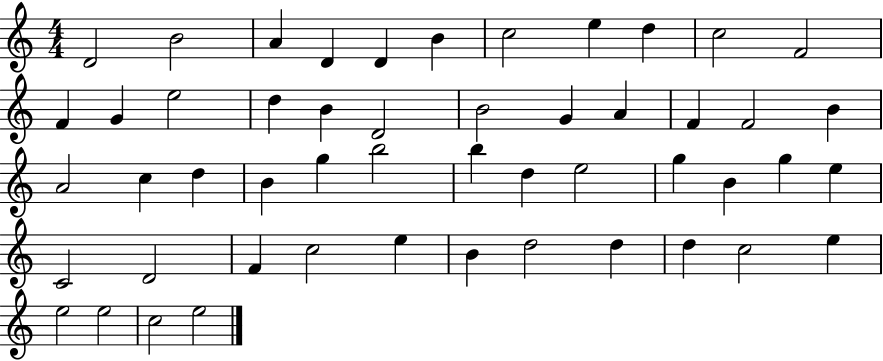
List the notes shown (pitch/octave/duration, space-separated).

D4/h B4/h A4/q D4/q D4/q B4/q C5/h E5/q D5/q C5/h F4/h F4/q G4/q E5/h D5/q B4/q D4/h B4/h G4/q A4/q F4/q F4/h B4/q A4/h C5/q D5/q B4/q G5/q B5/h B5/q D5/q E5/h G5/q B4/q G5/q E5/q C4/h D4/h F4/q C5/h E5/q B4/q D5/h D5/q D5/q C5/h E5/q E5/h E5/h C5/h E5/h